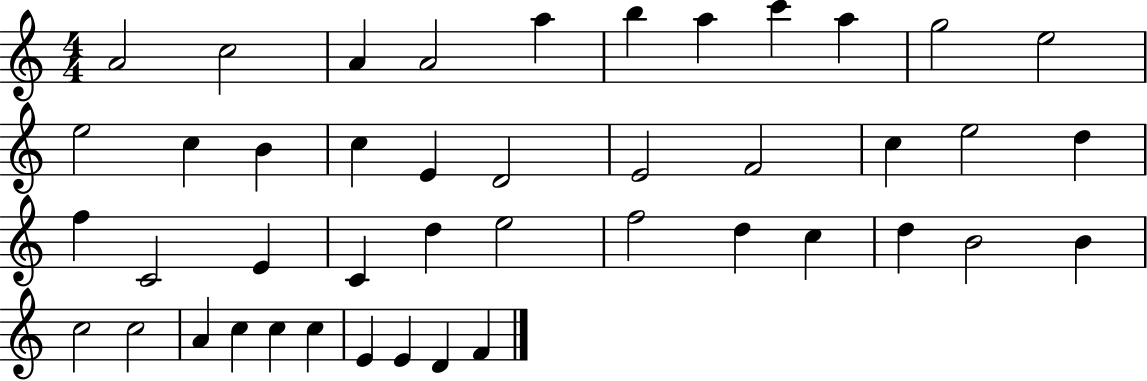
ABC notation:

X:1
T:
M:4/4
L:1/8
K:C
A4 c4 | A2 A4 a2 | b2 a2 c'2 a2 | g4 e4 |
e4 c2 B2 | c2 E2 D4 | E4 F4 | c2 e4 d2 |
f2 C4 E2 | C2 d2 e4 | f4 d2 c2 | d2 B4 B2 |
c4 c4 | A2 c2 c2 c2 | E2 E2 D2 F2 |]